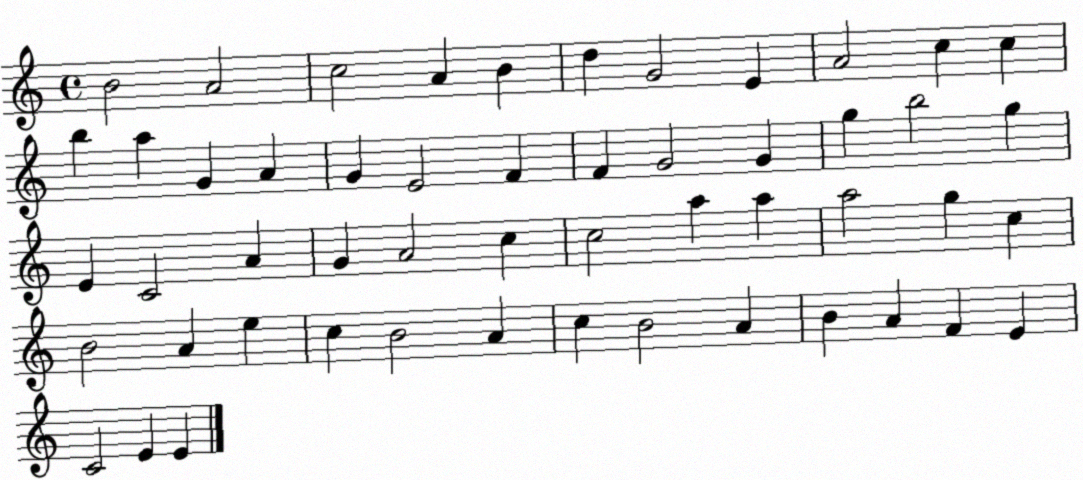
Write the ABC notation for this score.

X:1
T:
M:C
L:1/8
K:C
B4 A4 | c4 A2 B2 | d2 G4 E2 | A4 c2 c2 |
b2 a2 G2 A2 | G2 E4 F2 | F2 G4 G2 | g2 b4 g2 |
E2 C4 A2 | G2 A4 c2 | c4 a2 a2 | a4 g2 c2 |
B4 A2 e2 | c2 B4 A2 | c2 B4 A2 | B2 A2 F2 E2 |
C4 E2 E2 |]